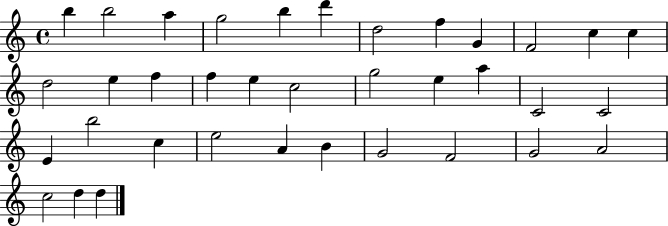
{
  \clef treble
  \time 4/4
  \defaultTimeSignature
  \key c \major
  b''4 b''2 a''4 | g''2 b''4 d'''4 | d''2 f''4 g'4 | f'2 c''4 c''4 | \break d''2 e''4 f''4 | f''4 e''4 c''2 | g''2 e''4 a''4 | c'2 c'2 | \break e'4 b''2 c''4 | e''2 a'4 b'4 | g'2 f'2 | g'2 a'2 | \break c''2 d''4 d''4 | \bar "|."
}